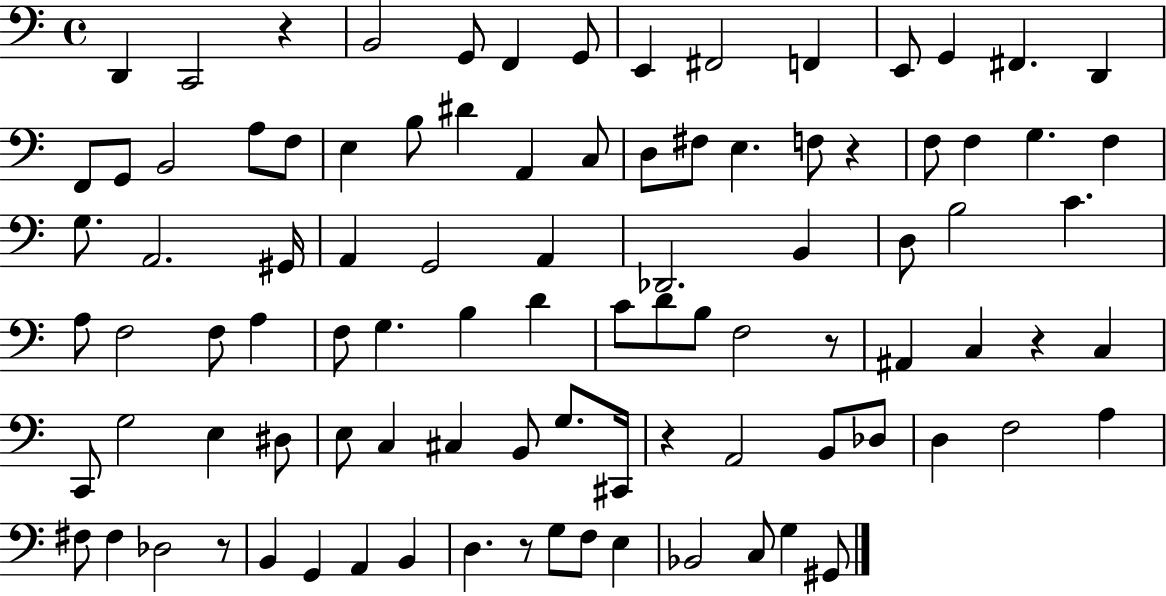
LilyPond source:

{
  \clef bass
  \time 4/4
  \defaultTimeSignature
  \key c \major
  d,4 c,2 r4 | b,2 g,8 f,4 g,8 | e,4 fis,2 f,4 | e,8 g,4 fis,4. d,4 | \break f,8 g,8 b,2 a8 f8 | e4 b8 dis'4 a,4 c8 | d8 fis8 e4. f8 r4 | f8 f4 g4. f4 | \break g8. a,2. gis,16 | a,4 g,2 a,4 | des,2. b,4 | d8 b2 c'4. | \break a8 f2 f8 a4 | f8 g4. b4 d'4 | c'8 d'8 b8 f2 r8 | ais,4 c4 r4 c4 | \break c,8 g2 e4 dis8 | e8 c4 cis4 b,8 g8. cis,16 | r4 a,2 b,8 des8 | d4 f2 a4 | \break fis8 fis4 des2 r8 | b,4 g,4 a,4 b,4 | d4. r8 g8 f8 e4 | bes,2 c8 g4 gis,8 | \break \bar "|."
}